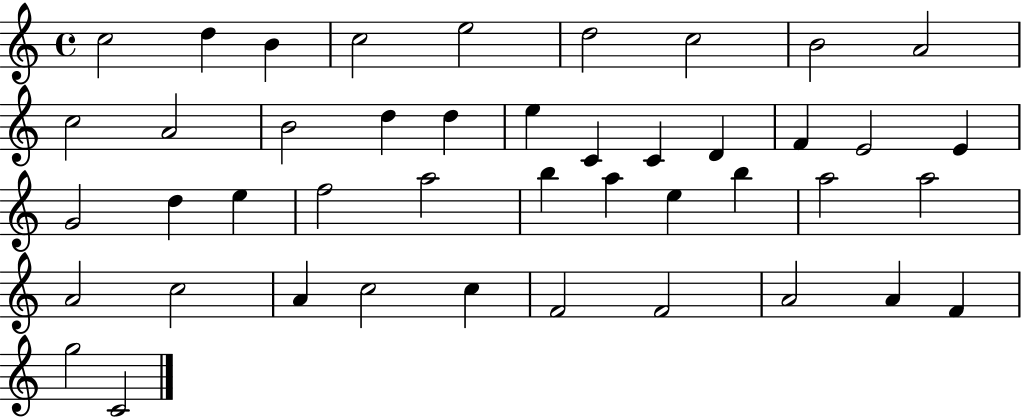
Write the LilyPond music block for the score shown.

{
  \clef treble
  \time 4/4
  \defaultTimeSignature
  \key c \major
  c''2 d''4 b'4 | c''2 e''2 | d''2 c''2 | b'2 a'2 | \break c''2 a'2 | b'2 d''4 d''4 | e''4 c'4 c'4 d'4 | f'4 e'2 e'4 | \break g'2 d''4 e''4 | f''2 a''2 | b''4 a''4 e''4 b''4 | a''2 a''2 | \break a'2 c''2 | a'4 c''2 c''4 | f'2 f'2 | a'2 a'4 f'4 | \break g''2 c'2 | \bar "|."
}